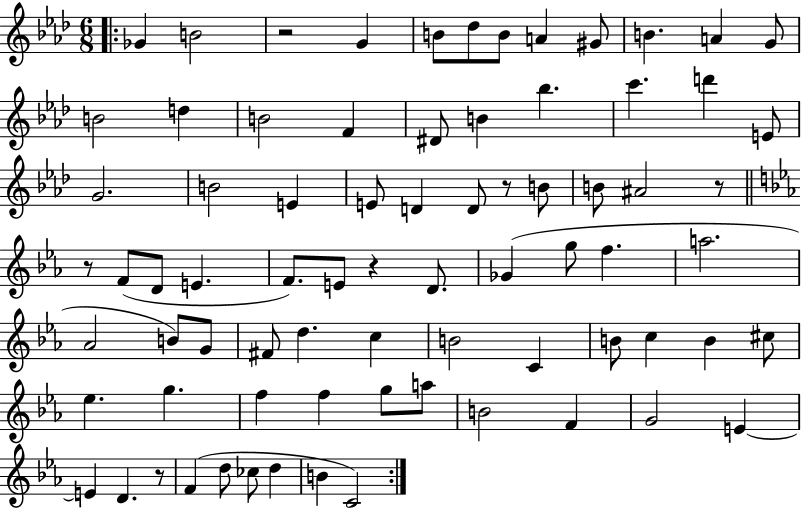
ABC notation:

X:1
T:
M:6/8
L:1/8
K:Ab
|: _G2 =B4 | z4 G2 | =B d =B =A2 ^G | =B3 =A2 G |
=B4 =d2 | =B4 F2 | ^D =B2 _b3 | c'3 =d'2 =E |
G6 | =B4 =E2 | =E =D2 =D z =B | =B ^A4 z ||
K:Cm
z (F D =E3 | F3/2) =E z2 D3/2 | (_G2 =g f3 | =a6 |
A4 =B) G | ^F d3 c2 | =B4 C2 | =B c2 =B2 ^c |
e3 g3 | f2 f2 g =a | =B4 F2 | G4 =E2- |
=E2 D3 z | (F2 d _c d2 | =B2 C4) :|